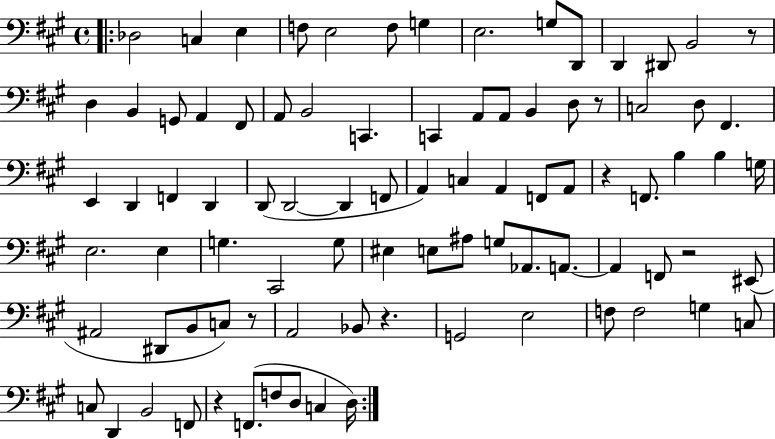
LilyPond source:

{
  \clef bass
  \time 4/4
  \defaultTimeSignature
  \key a \major
  \repeat volta 2 { \bar ".|:" des2 c4 e4 | f8 e2 f8 g4 | e2. g8 d,8 | d,4 dis,8 b,2 r8 | \break d4 b,4 g,8 a,4 fis,8 | a,8 b,2 c,4. | c,4 a,8 a,8 b,4 d8 r8 | c2 d8 fis,4. | \break e,4 d,4 f,4 d,4 | d,8( d,2~ d,4 f,8 | a,4) c4 a,4 f,8 a,8 | r4 f,8. b4 b4 g16 | \break e2. e4 | g4. cis,2 g8 | eis4 e8 ais8 g8 aes,8. a,8.~ | a,4 f,8 r2 eis,8( | \break ais,2 dis,8 b,8 c8) r8 | a,2 bes,8 r4. | g,2 e2 | f8 f2 g4 c8 | \break c8 d,4 b,2 f,8 | r4 f,8.( f8 d8 c4 d16) | }
}